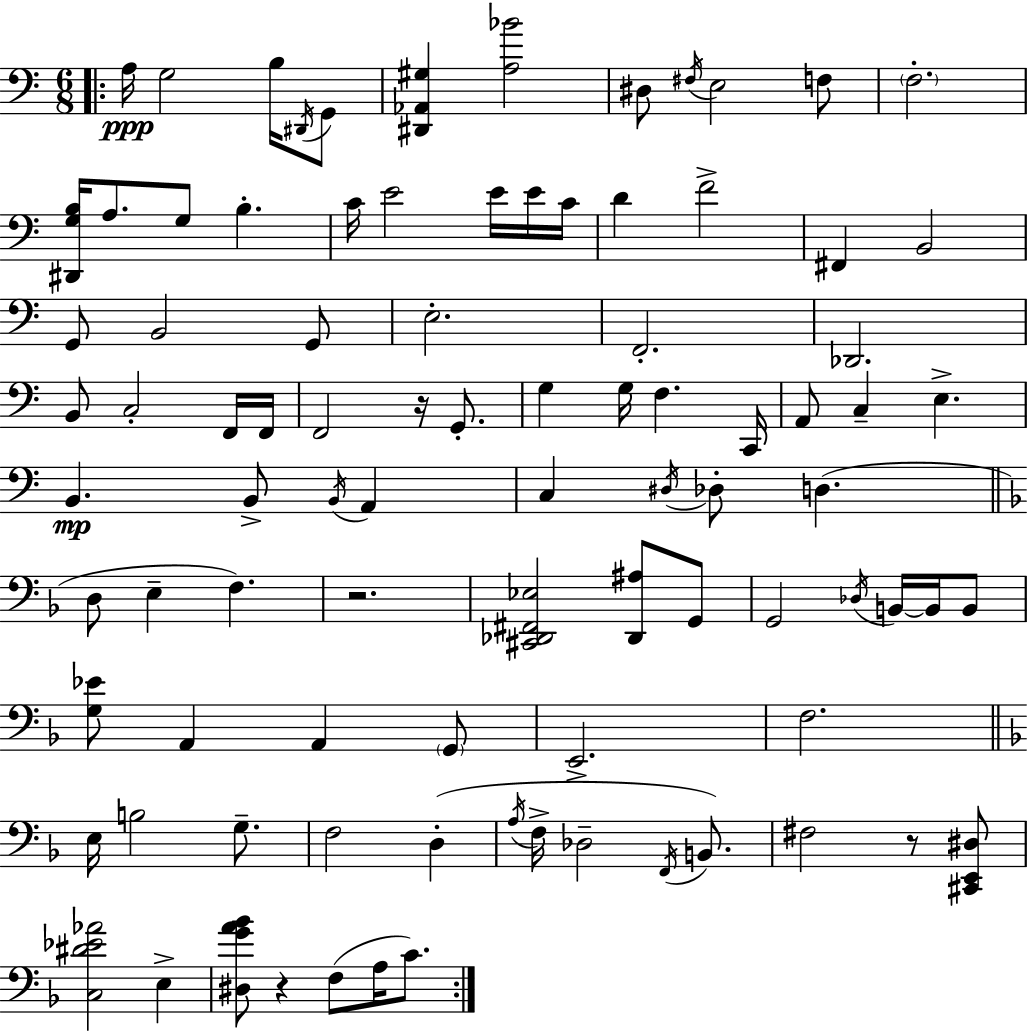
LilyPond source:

{
  \clef bass
  \numericTimeSignature
  \time 6/8
  \key a \minor
  \repeat volta 2 { \bar ".|:" a16\ppp g2 b16 \acciaccatura { dis,16 } g,8 | <dis, aes, gis>4 <a bes'>2 | dis8 \acciaccatura { fis16 } e2 f8 | \parenthesize f2.-. | \break <dis, g b>16 a8. g8 b4.-. | c'16 e'2 e'16 e'16 c'16 | d'4 f'2-> | fis,4 b,2 | \break g,8 b,2 g,8 | e2.-. | f,2.-. | des,2. | \break b,8 c2-. f,16 f,16 | f,2 r16 g,8.-. | g4 g16 f4. c,16 | a,8 c4-- e4.-> | \break b,4.\mp b,8-> \acciaccatura { b,16 } a,4 | c4 \acciaccatura { dis16 } des8-. d4.( | \bar "||" \break \key f \major d8 e4-- f4.) | r2. | <cis, des, fis, ees>2 <des, ais>8 g,8 | g,2 \acciaccatura { des16 } b,16~ b,16 b,8 | \break <g ees'>8 a,4 a,4 \parenthesize g,8 | e,2.-> | f2. | \bar "||" \break \key f \major e16 b2 g8.-- | f2 d4-.( | \acciaccatura { a16 } f16-> des2-- \acciaccatura { f,16 }) b,8. | fis2 r8 <cis, e, dis>8 | \break <c dis' ees' aes'>2 e4-> | <dis g' a' bes'>8 r4 f8( a16 c'8.) | }
}